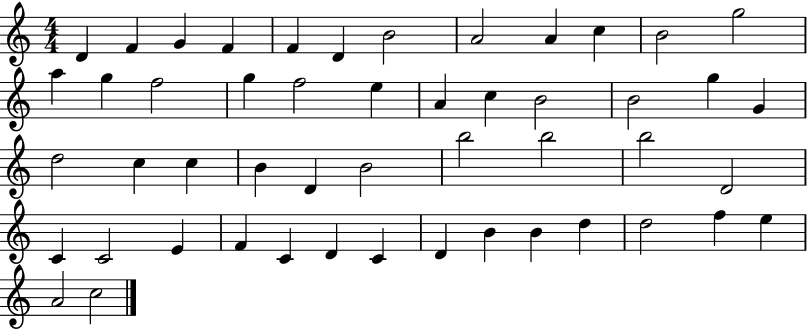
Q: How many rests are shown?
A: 0